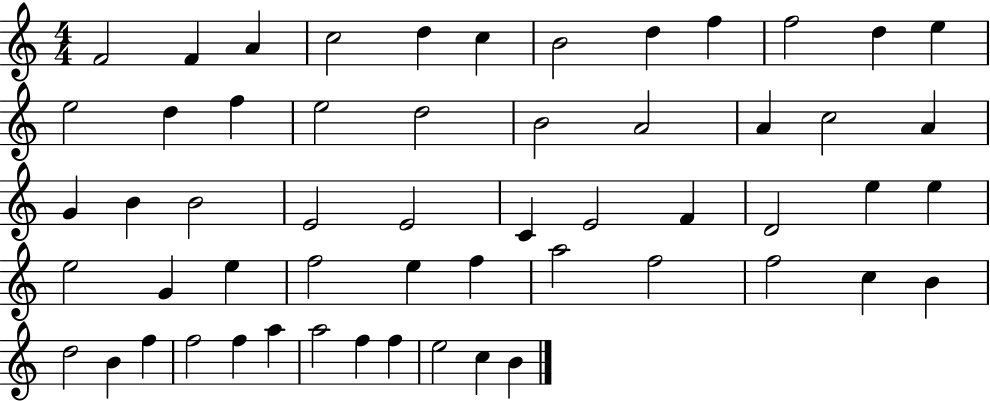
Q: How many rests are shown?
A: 0